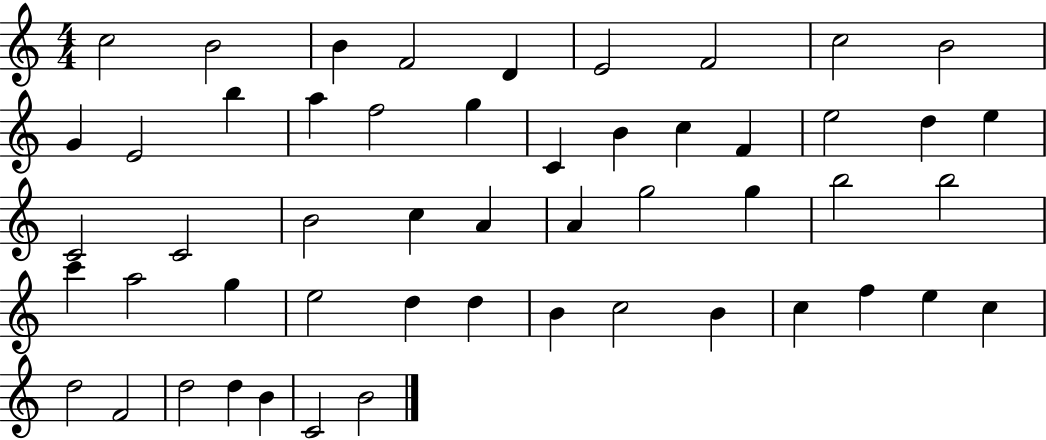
{
  \clef treble
  \numericTimeSignature
  \time 4/4
  \key c \major
  c''2 b'2 | b'4 f'2 d'4 | e'2 f'2 | c''2 b'2 | \break g'4 e'2 b''4 | a''4 f''2 g''4 | c'4 b'4 c''4 f'4 | e''2 d''4 e''4 | \break c'2 c'2 | b'2 c''4 a'4 | a'4 g''2 g''4 | b''2 b''2 | \break c'''4 a''2 g''4 | e''2 d''4 d''4 | b'4 c''2 b'4 | c''4 f''4 e''4 c''4 | \break d''2 f'2 | d''2 d''4 b'4 | c'2 b'2 | \bar "|."
}